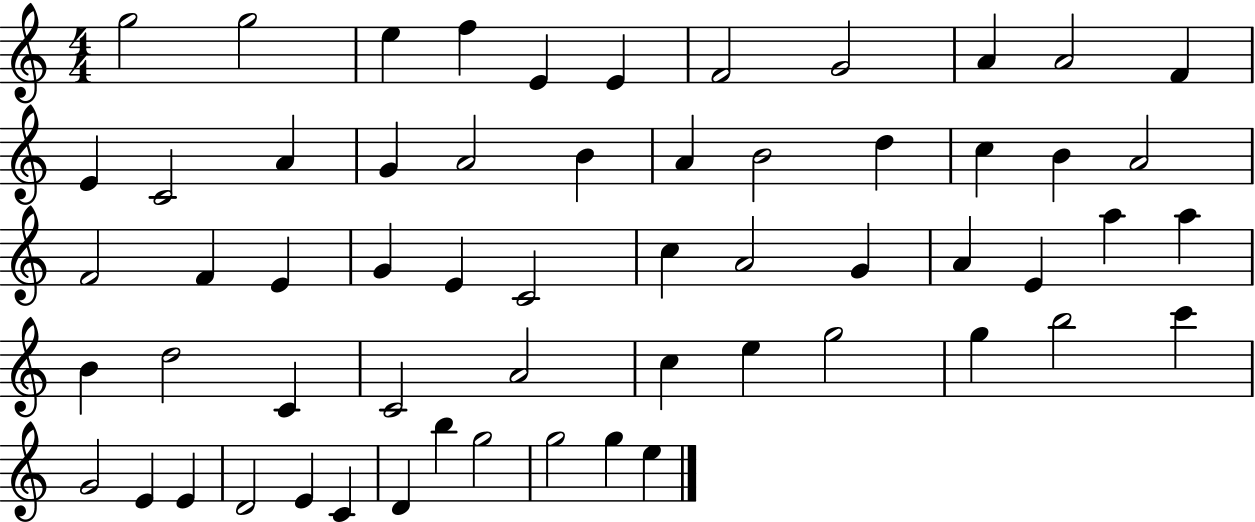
X:1
T:
M:4/4
L:1/8
K:C
g4 g4 | e2 f2 E2 E2 | F4 G4 | A2 A4 F2 |
E2 C4 A2 | G2 A4 B2 | A2 B4 d2 | c2 B2 A4 |
F4 F2 E2 | G2 E2 C4 | c2 A4 G2 | A2 E2 a2 a2 |
B2 d4 C2 | C4 A4 | c2 e2 g4 | g2 b4 c'2 |
G4 E2 E2 | D4 E2 C2 | D2 b2 g4 | g4 g2 e2 |]